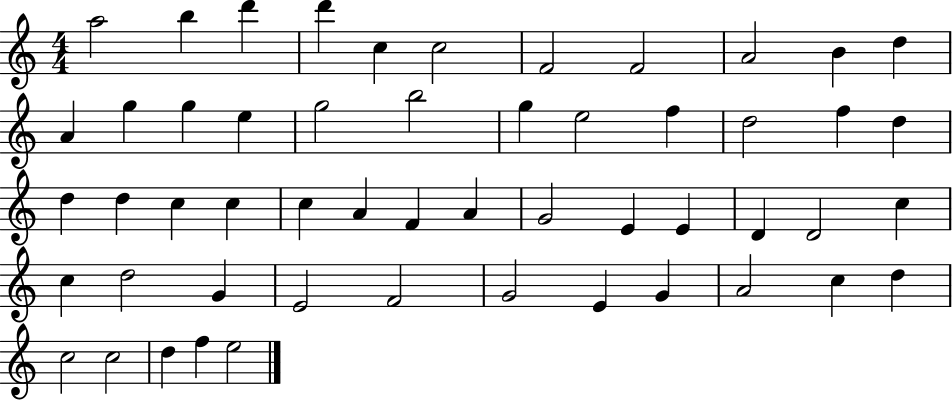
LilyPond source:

{
  \clef treble
  \numericTimeSignature
  \time 4/4
  \key c \major
  a''2 b''4 d'''4 | d'''4 c''4 c''2 | f'2 f'2 | a'2 b'4 d''4 | \break a'4 g''4 g''4 e''4 | g''2 b''2 | g''4 e''2 f''4 | d''2 f''4 d''4 | \break d''4 d''4 c''4 c''4 | c''4 a'4 f'4 a'4 | g'2 e'4 e'4 | d'4 d'2 c''4 | \break c''4 d''2 g'4 | e'2 f'2 | g'2 e'4 g'4 | a'2 c''4 d''4 | \break c''2 c''2 | d''4 f''4 e''2 | \bar "|."
}